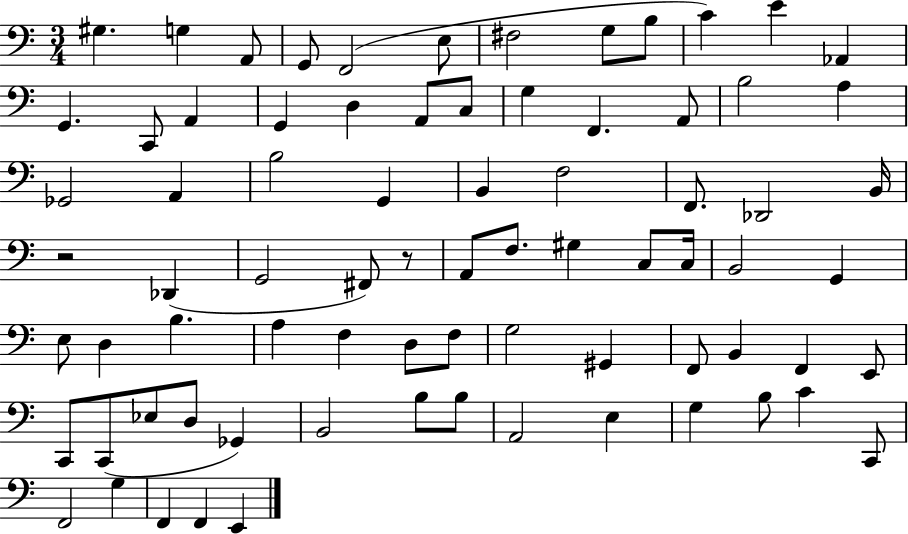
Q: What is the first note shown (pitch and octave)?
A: G#3